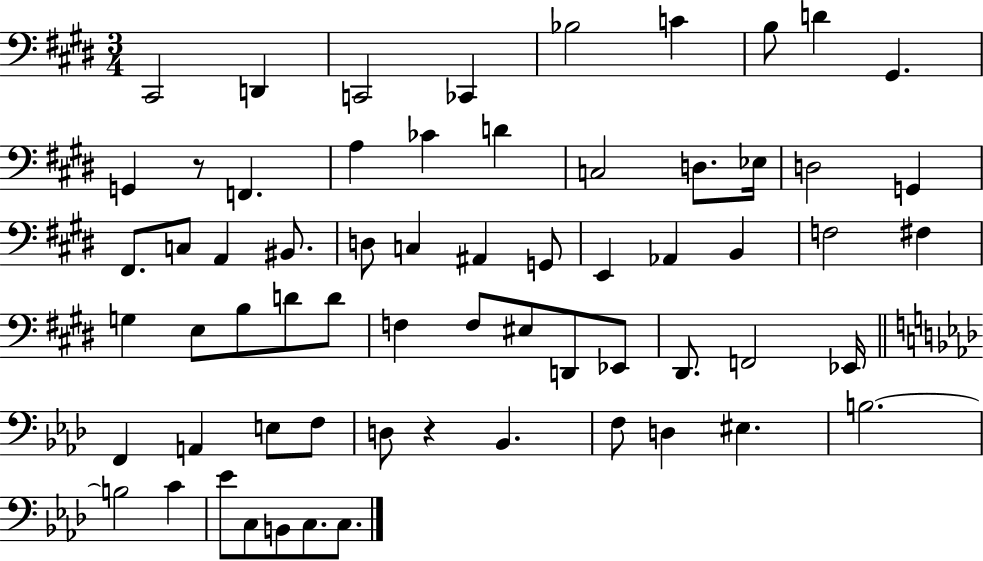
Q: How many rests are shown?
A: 2